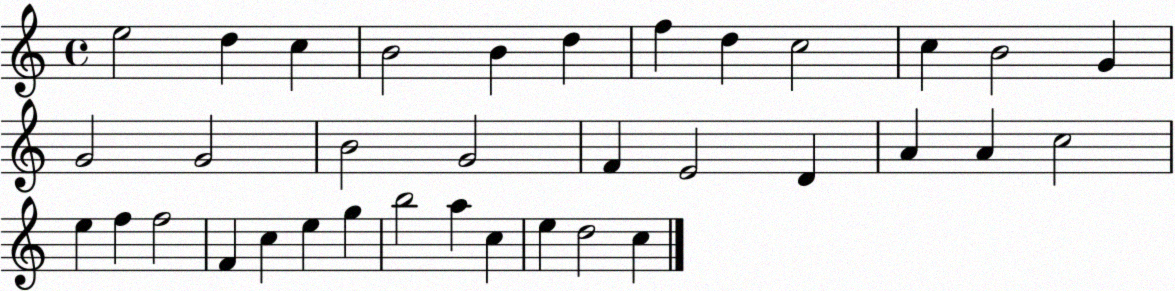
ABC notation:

X:1
T:
M:C
L:1/8
K:C
e4 d2 c2 | B4 B2 d2 | f2 d2 c4 | c2 B4 G2 |
G4 G4 | B4 G4 | F2 E4 D2 | A2 A2 c4 |
e2 f2 f4 | F2 c2 e2 g2 | b4 a2 c2 | e2 d4 c2 |]